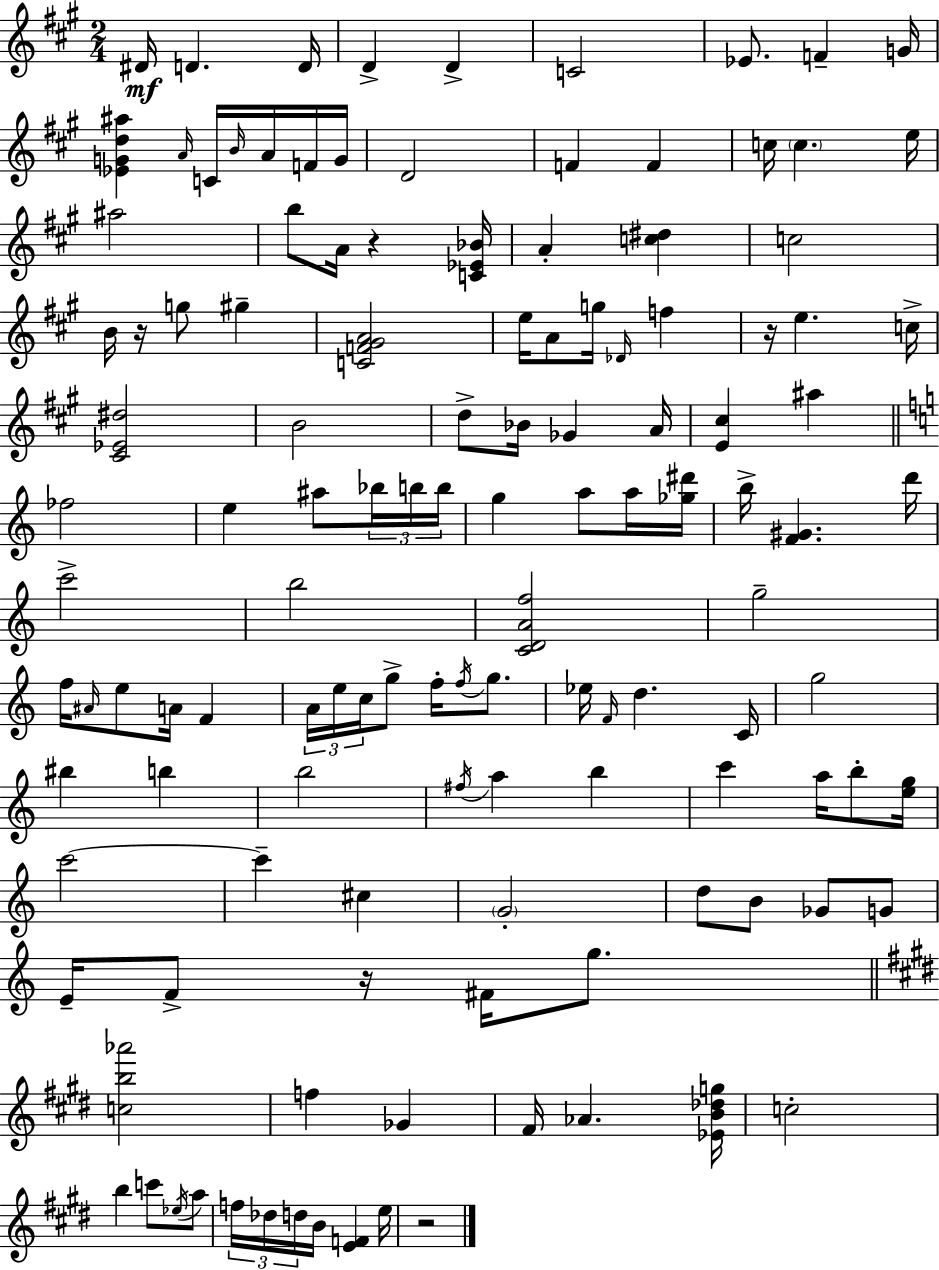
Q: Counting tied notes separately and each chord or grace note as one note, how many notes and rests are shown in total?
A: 126